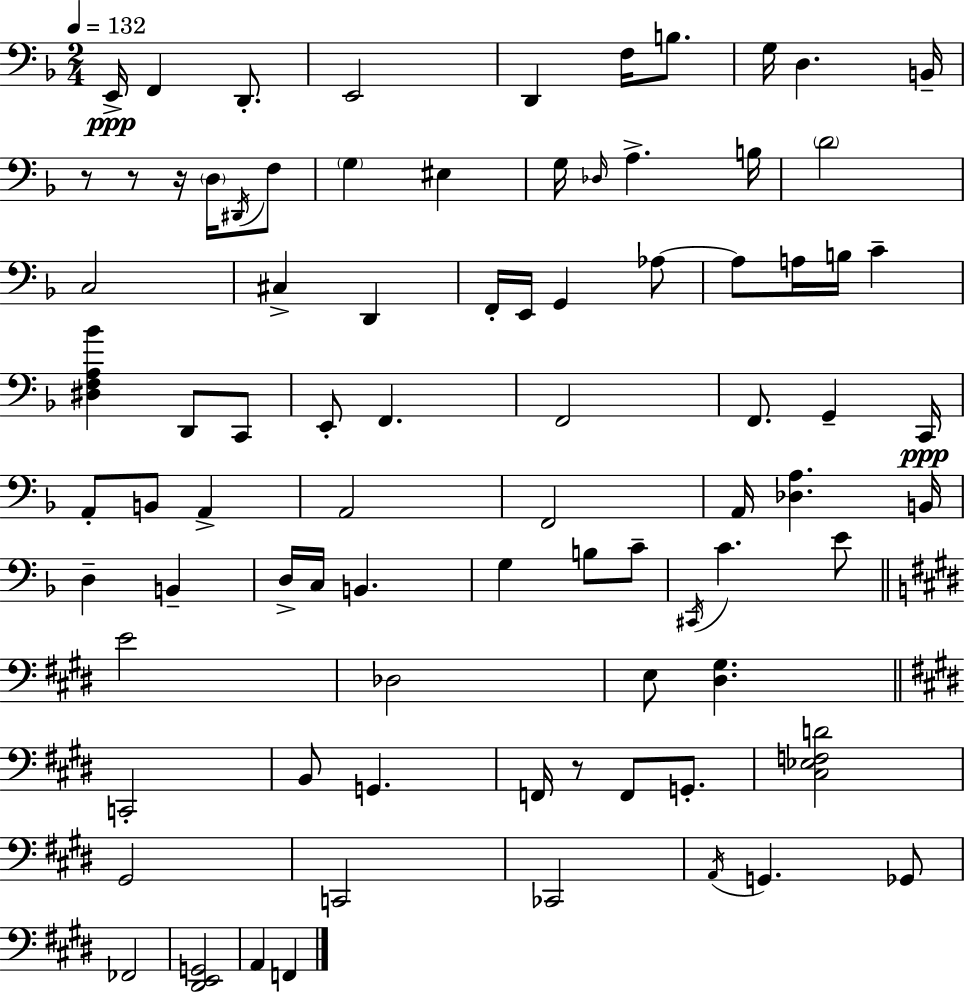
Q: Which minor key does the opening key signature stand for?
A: D minor